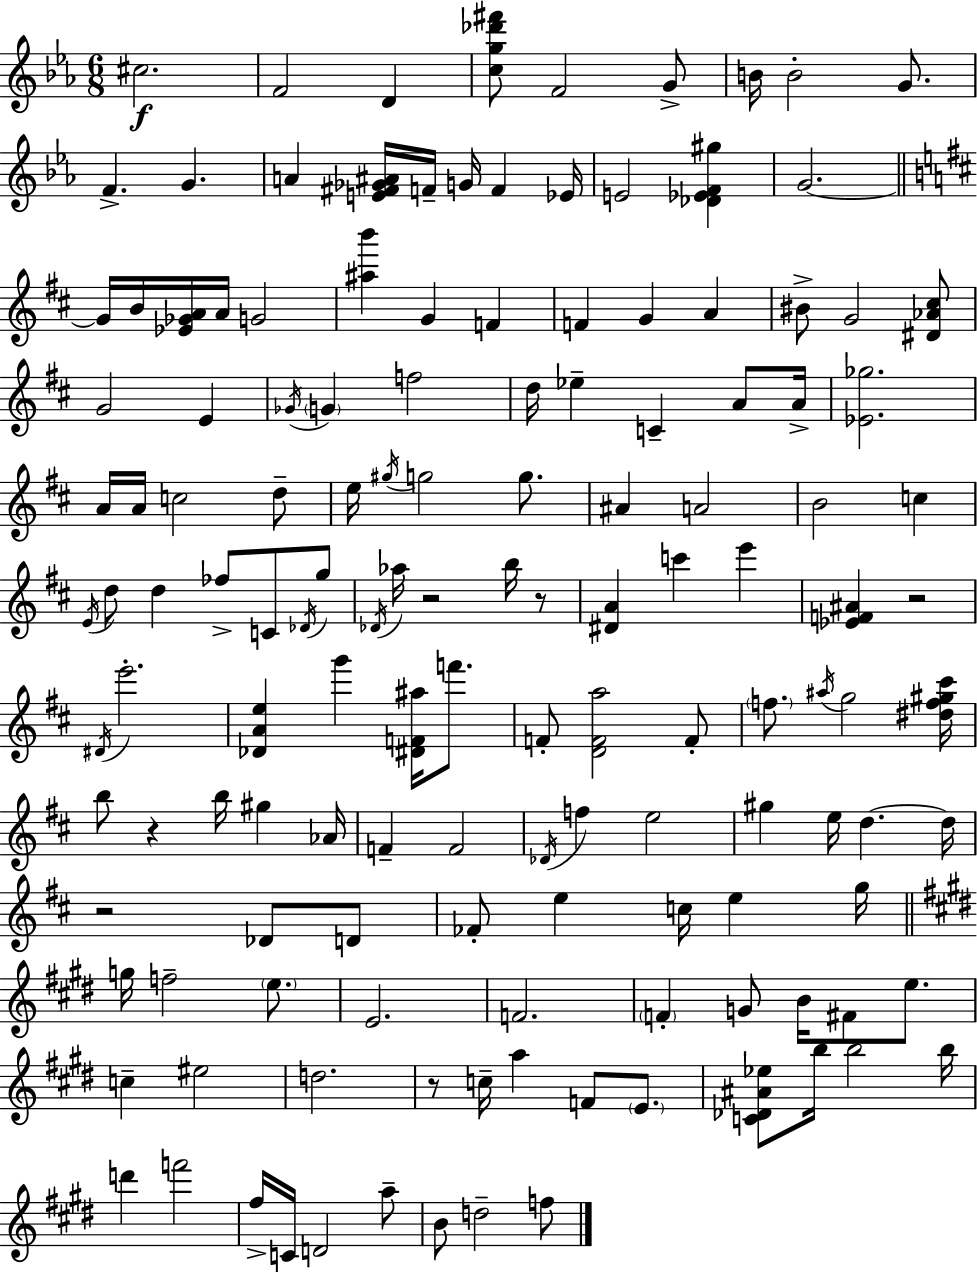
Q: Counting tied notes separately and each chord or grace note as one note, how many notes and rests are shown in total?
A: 140